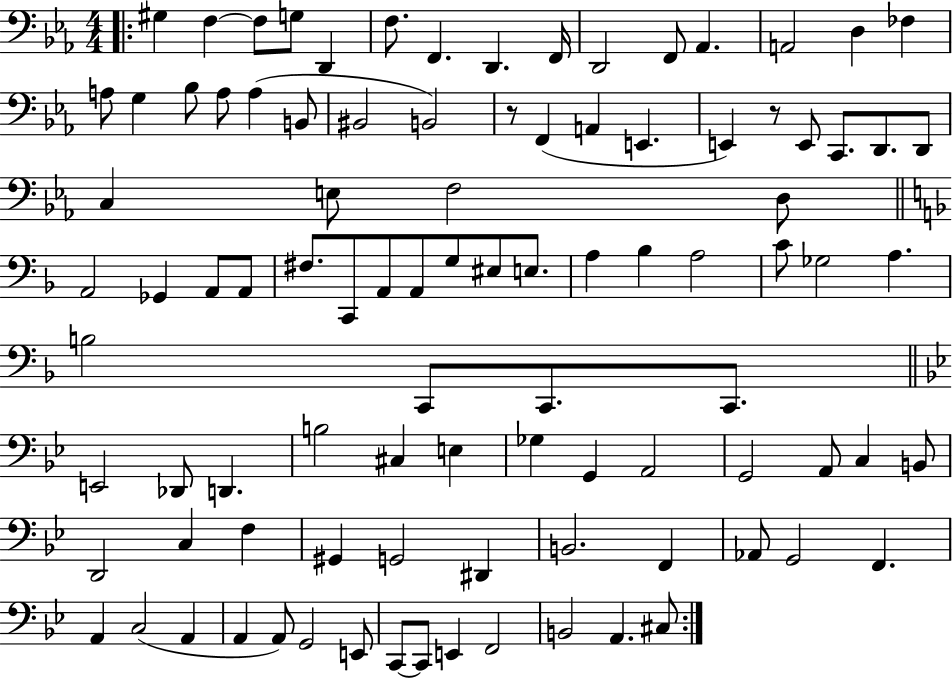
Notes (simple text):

G#3/q F3/q F3/e G3/e D2/q F3/e. F2/q. D2/q. F2/s D2/h F2/e Ab2/q. A2/h D3/q Fb3/q A3/e G3/q Bb3/e A3/e A3/q B2/e B#2/h B2/h R/e F2/q A2/q E2/q. E2/q R/e E2/e C2/e. D2/e. D2/e C3/q E3/e F3/h D3/e A2/h Gb2/q A2/e A2/e F#3/e. C2/e A2/e A2/e G3/e E#3/e E3/e. A3/q Bb3/q A3/h C4/e Gb3/h A3/q. B3/h C2/e C2/e. C2/e. E2/h Db2/e D2/q. B3/h C#3/q E3/q Gb3/q G2/q A2/h G2/h A2/e C3/q B2/e D2/h C3/q F3/q G#2/q G2/h D#2/q B2/h. F2/q Ab2/e G2/h F2/q. A2/q C3/h A2/q A2/q A2/e G2/h E2/e C2/e C2/e E2/q F2/h B2/h A2/q. C#3/e